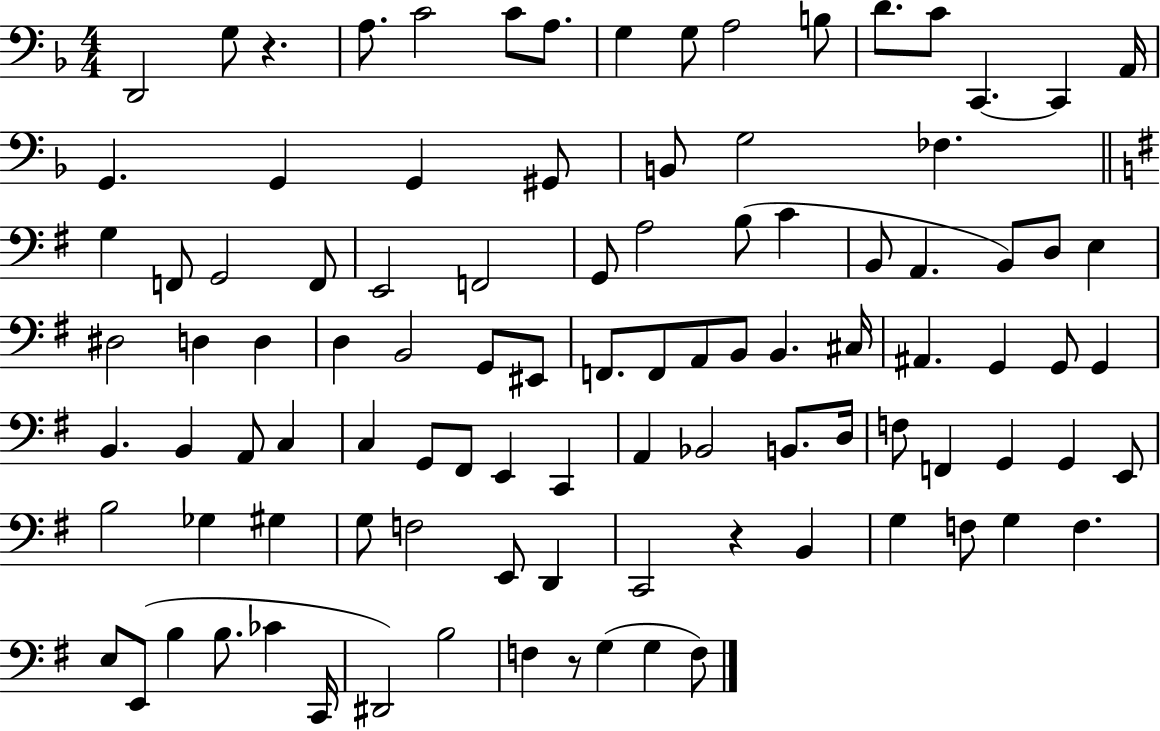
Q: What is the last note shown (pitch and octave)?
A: F3